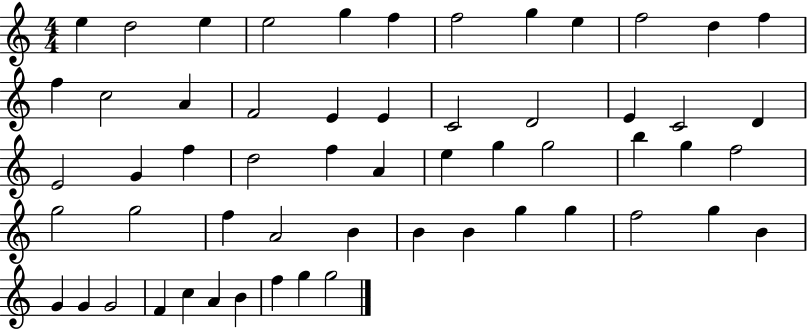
{
  \clef treble
  \numericTimeSignature
  \time 4/4
  \key c \major
  e''4 d''2 e''4 | e''2 g''4 f''4 | f''2 g''4 e''4 | f''2 d''4 f''4 | \break f''4 c''2 a'4 | f'2 e'4 e'4 | c'2 d'2 | e'4 c'2 d'4 | \break e'2 g'4 f''4 | d''2 f''4 a'4 | e''4 g''4 g''2 | b''4 g''4 f''2 | \break g''2 g''2 | f''4 a'2 b'4 | b'4 b'4 g''4 g''4 | f''2 g''4 b'4 | \break g'4 g'4 g'2 | f'4 c''4 a'4 b'4 | f''4 g''4 g''2 | \bar "|."
}